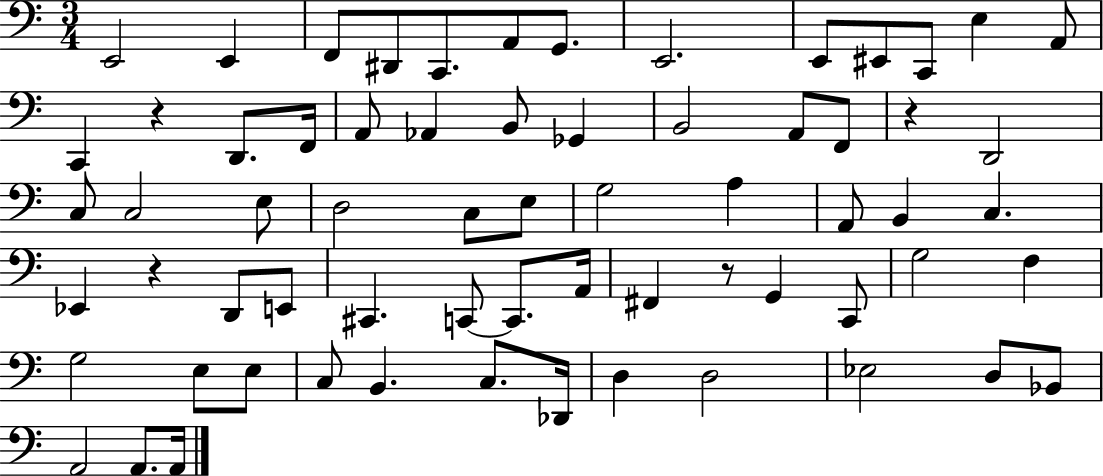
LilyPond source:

{
  \clef bass
  \numericTimeSignature
  \time 3/4
  \key c \major
  e,2 e,4 | f,8 dis,8 c,8. a,8 g,8. | e,2. | e,8 eis,8 c,8 e4 a,8 | \break c,4 r4 d,8. f,16 | a,8 aes,4 b,8 ges,4 | b,2 a,8 f,8 | r4 d,2 | \break c8 c2 e8 | d2 c8 e8 | g2 a4 | a,8 b,4 c4. | \break ees,4 r4 d,8 e,8 | cis,4. c,8~ c,8. a,16 | fis,4 r8 g,4 c,8 | g2 f4 | \break g2 e8 e8 | c8 b,4. c8. des,16 | d4 d2 | ees2 d8 bes,8 | \break a,2 a,8. a,16 | \bar "|."
}